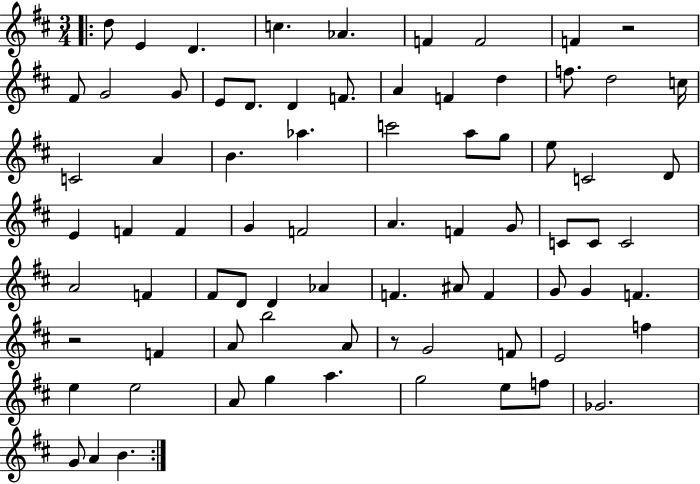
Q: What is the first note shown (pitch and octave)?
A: D5